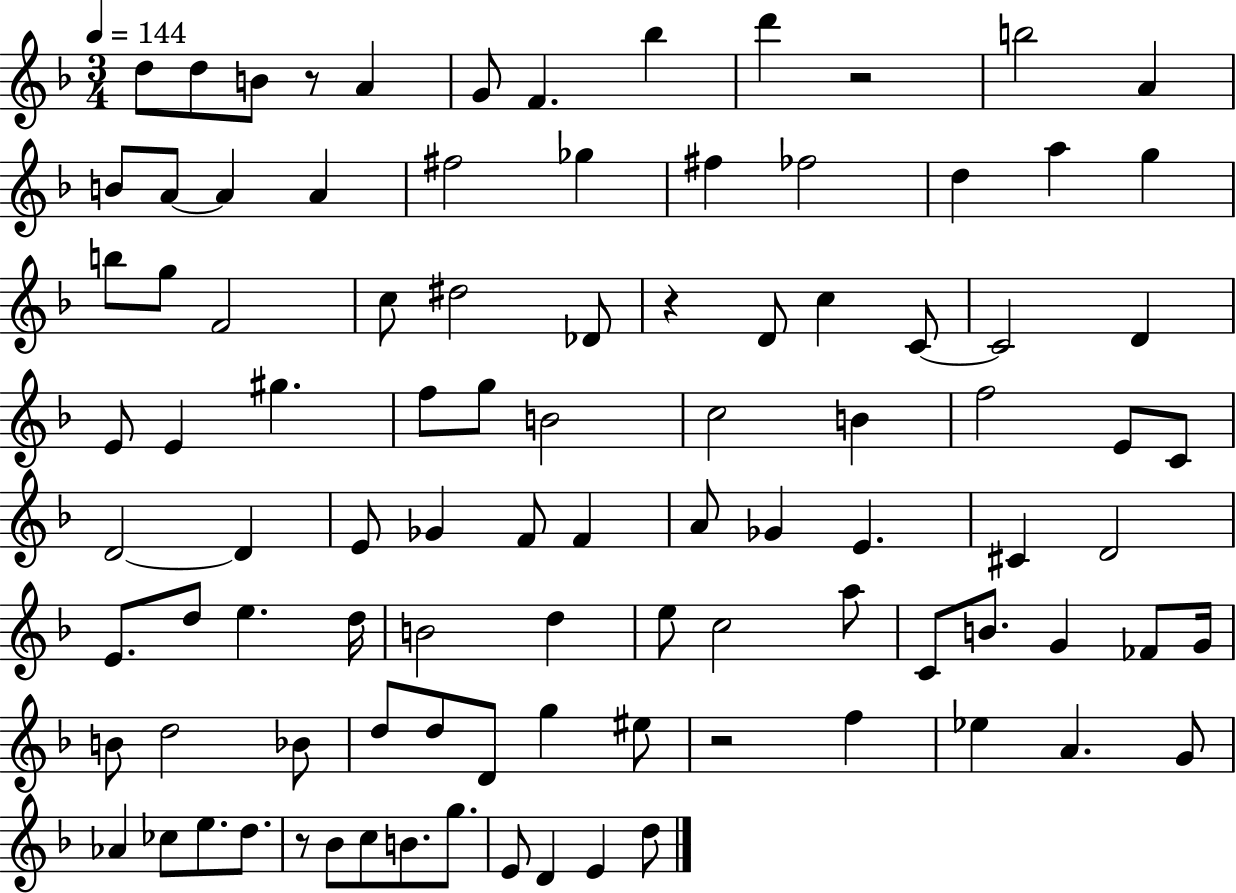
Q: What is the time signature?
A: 3/4